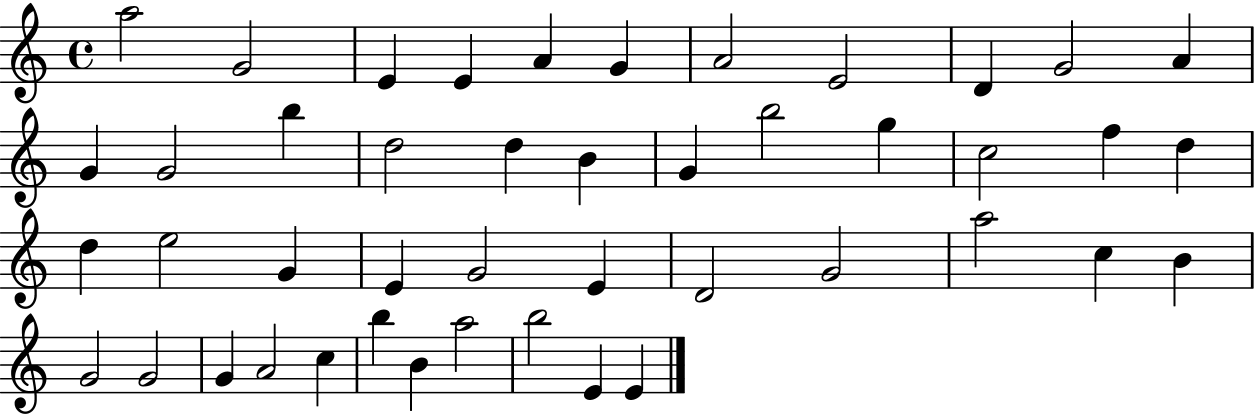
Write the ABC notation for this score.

X:1
T:
M:C
L:1/8
K:C
a4 G4 | E2 E2 A2 G2 | A4 E4 | D2 G4 A2 |
G2 G4 b2 | d4 d2 B2 | G2 b4 g2 | c4 f2 d2 |
d2 e4 G2 | E2 G4 E2 | D4 G4 | a4 c2 B2 |
G4 G4 | G2 A4 c2 | b2 B2 a4 | b4 E2 E2 |]